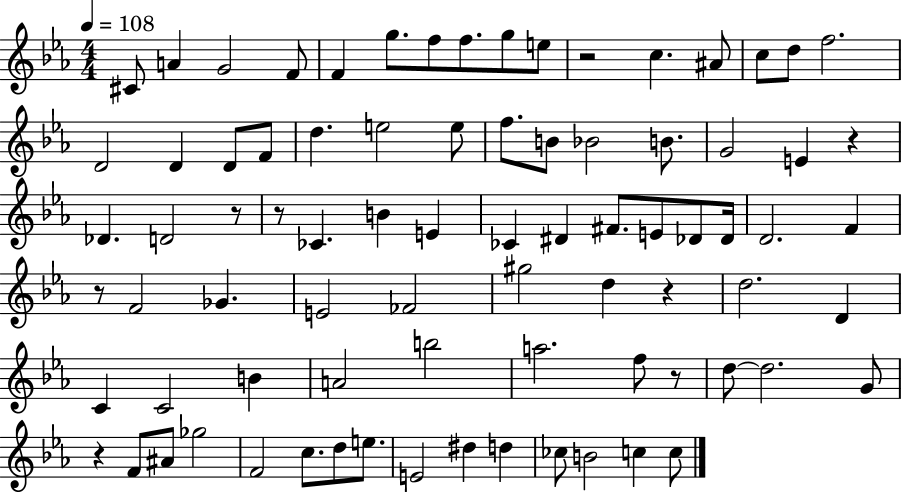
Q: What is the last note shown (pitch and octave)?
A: C5